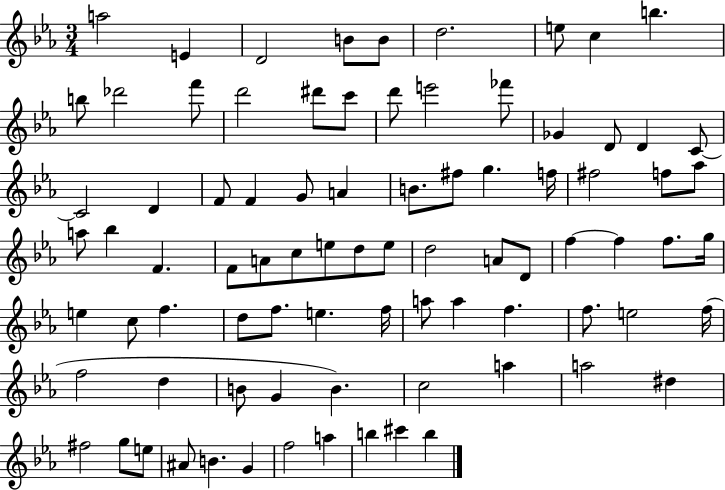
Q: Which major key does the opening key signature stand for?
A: Eb major